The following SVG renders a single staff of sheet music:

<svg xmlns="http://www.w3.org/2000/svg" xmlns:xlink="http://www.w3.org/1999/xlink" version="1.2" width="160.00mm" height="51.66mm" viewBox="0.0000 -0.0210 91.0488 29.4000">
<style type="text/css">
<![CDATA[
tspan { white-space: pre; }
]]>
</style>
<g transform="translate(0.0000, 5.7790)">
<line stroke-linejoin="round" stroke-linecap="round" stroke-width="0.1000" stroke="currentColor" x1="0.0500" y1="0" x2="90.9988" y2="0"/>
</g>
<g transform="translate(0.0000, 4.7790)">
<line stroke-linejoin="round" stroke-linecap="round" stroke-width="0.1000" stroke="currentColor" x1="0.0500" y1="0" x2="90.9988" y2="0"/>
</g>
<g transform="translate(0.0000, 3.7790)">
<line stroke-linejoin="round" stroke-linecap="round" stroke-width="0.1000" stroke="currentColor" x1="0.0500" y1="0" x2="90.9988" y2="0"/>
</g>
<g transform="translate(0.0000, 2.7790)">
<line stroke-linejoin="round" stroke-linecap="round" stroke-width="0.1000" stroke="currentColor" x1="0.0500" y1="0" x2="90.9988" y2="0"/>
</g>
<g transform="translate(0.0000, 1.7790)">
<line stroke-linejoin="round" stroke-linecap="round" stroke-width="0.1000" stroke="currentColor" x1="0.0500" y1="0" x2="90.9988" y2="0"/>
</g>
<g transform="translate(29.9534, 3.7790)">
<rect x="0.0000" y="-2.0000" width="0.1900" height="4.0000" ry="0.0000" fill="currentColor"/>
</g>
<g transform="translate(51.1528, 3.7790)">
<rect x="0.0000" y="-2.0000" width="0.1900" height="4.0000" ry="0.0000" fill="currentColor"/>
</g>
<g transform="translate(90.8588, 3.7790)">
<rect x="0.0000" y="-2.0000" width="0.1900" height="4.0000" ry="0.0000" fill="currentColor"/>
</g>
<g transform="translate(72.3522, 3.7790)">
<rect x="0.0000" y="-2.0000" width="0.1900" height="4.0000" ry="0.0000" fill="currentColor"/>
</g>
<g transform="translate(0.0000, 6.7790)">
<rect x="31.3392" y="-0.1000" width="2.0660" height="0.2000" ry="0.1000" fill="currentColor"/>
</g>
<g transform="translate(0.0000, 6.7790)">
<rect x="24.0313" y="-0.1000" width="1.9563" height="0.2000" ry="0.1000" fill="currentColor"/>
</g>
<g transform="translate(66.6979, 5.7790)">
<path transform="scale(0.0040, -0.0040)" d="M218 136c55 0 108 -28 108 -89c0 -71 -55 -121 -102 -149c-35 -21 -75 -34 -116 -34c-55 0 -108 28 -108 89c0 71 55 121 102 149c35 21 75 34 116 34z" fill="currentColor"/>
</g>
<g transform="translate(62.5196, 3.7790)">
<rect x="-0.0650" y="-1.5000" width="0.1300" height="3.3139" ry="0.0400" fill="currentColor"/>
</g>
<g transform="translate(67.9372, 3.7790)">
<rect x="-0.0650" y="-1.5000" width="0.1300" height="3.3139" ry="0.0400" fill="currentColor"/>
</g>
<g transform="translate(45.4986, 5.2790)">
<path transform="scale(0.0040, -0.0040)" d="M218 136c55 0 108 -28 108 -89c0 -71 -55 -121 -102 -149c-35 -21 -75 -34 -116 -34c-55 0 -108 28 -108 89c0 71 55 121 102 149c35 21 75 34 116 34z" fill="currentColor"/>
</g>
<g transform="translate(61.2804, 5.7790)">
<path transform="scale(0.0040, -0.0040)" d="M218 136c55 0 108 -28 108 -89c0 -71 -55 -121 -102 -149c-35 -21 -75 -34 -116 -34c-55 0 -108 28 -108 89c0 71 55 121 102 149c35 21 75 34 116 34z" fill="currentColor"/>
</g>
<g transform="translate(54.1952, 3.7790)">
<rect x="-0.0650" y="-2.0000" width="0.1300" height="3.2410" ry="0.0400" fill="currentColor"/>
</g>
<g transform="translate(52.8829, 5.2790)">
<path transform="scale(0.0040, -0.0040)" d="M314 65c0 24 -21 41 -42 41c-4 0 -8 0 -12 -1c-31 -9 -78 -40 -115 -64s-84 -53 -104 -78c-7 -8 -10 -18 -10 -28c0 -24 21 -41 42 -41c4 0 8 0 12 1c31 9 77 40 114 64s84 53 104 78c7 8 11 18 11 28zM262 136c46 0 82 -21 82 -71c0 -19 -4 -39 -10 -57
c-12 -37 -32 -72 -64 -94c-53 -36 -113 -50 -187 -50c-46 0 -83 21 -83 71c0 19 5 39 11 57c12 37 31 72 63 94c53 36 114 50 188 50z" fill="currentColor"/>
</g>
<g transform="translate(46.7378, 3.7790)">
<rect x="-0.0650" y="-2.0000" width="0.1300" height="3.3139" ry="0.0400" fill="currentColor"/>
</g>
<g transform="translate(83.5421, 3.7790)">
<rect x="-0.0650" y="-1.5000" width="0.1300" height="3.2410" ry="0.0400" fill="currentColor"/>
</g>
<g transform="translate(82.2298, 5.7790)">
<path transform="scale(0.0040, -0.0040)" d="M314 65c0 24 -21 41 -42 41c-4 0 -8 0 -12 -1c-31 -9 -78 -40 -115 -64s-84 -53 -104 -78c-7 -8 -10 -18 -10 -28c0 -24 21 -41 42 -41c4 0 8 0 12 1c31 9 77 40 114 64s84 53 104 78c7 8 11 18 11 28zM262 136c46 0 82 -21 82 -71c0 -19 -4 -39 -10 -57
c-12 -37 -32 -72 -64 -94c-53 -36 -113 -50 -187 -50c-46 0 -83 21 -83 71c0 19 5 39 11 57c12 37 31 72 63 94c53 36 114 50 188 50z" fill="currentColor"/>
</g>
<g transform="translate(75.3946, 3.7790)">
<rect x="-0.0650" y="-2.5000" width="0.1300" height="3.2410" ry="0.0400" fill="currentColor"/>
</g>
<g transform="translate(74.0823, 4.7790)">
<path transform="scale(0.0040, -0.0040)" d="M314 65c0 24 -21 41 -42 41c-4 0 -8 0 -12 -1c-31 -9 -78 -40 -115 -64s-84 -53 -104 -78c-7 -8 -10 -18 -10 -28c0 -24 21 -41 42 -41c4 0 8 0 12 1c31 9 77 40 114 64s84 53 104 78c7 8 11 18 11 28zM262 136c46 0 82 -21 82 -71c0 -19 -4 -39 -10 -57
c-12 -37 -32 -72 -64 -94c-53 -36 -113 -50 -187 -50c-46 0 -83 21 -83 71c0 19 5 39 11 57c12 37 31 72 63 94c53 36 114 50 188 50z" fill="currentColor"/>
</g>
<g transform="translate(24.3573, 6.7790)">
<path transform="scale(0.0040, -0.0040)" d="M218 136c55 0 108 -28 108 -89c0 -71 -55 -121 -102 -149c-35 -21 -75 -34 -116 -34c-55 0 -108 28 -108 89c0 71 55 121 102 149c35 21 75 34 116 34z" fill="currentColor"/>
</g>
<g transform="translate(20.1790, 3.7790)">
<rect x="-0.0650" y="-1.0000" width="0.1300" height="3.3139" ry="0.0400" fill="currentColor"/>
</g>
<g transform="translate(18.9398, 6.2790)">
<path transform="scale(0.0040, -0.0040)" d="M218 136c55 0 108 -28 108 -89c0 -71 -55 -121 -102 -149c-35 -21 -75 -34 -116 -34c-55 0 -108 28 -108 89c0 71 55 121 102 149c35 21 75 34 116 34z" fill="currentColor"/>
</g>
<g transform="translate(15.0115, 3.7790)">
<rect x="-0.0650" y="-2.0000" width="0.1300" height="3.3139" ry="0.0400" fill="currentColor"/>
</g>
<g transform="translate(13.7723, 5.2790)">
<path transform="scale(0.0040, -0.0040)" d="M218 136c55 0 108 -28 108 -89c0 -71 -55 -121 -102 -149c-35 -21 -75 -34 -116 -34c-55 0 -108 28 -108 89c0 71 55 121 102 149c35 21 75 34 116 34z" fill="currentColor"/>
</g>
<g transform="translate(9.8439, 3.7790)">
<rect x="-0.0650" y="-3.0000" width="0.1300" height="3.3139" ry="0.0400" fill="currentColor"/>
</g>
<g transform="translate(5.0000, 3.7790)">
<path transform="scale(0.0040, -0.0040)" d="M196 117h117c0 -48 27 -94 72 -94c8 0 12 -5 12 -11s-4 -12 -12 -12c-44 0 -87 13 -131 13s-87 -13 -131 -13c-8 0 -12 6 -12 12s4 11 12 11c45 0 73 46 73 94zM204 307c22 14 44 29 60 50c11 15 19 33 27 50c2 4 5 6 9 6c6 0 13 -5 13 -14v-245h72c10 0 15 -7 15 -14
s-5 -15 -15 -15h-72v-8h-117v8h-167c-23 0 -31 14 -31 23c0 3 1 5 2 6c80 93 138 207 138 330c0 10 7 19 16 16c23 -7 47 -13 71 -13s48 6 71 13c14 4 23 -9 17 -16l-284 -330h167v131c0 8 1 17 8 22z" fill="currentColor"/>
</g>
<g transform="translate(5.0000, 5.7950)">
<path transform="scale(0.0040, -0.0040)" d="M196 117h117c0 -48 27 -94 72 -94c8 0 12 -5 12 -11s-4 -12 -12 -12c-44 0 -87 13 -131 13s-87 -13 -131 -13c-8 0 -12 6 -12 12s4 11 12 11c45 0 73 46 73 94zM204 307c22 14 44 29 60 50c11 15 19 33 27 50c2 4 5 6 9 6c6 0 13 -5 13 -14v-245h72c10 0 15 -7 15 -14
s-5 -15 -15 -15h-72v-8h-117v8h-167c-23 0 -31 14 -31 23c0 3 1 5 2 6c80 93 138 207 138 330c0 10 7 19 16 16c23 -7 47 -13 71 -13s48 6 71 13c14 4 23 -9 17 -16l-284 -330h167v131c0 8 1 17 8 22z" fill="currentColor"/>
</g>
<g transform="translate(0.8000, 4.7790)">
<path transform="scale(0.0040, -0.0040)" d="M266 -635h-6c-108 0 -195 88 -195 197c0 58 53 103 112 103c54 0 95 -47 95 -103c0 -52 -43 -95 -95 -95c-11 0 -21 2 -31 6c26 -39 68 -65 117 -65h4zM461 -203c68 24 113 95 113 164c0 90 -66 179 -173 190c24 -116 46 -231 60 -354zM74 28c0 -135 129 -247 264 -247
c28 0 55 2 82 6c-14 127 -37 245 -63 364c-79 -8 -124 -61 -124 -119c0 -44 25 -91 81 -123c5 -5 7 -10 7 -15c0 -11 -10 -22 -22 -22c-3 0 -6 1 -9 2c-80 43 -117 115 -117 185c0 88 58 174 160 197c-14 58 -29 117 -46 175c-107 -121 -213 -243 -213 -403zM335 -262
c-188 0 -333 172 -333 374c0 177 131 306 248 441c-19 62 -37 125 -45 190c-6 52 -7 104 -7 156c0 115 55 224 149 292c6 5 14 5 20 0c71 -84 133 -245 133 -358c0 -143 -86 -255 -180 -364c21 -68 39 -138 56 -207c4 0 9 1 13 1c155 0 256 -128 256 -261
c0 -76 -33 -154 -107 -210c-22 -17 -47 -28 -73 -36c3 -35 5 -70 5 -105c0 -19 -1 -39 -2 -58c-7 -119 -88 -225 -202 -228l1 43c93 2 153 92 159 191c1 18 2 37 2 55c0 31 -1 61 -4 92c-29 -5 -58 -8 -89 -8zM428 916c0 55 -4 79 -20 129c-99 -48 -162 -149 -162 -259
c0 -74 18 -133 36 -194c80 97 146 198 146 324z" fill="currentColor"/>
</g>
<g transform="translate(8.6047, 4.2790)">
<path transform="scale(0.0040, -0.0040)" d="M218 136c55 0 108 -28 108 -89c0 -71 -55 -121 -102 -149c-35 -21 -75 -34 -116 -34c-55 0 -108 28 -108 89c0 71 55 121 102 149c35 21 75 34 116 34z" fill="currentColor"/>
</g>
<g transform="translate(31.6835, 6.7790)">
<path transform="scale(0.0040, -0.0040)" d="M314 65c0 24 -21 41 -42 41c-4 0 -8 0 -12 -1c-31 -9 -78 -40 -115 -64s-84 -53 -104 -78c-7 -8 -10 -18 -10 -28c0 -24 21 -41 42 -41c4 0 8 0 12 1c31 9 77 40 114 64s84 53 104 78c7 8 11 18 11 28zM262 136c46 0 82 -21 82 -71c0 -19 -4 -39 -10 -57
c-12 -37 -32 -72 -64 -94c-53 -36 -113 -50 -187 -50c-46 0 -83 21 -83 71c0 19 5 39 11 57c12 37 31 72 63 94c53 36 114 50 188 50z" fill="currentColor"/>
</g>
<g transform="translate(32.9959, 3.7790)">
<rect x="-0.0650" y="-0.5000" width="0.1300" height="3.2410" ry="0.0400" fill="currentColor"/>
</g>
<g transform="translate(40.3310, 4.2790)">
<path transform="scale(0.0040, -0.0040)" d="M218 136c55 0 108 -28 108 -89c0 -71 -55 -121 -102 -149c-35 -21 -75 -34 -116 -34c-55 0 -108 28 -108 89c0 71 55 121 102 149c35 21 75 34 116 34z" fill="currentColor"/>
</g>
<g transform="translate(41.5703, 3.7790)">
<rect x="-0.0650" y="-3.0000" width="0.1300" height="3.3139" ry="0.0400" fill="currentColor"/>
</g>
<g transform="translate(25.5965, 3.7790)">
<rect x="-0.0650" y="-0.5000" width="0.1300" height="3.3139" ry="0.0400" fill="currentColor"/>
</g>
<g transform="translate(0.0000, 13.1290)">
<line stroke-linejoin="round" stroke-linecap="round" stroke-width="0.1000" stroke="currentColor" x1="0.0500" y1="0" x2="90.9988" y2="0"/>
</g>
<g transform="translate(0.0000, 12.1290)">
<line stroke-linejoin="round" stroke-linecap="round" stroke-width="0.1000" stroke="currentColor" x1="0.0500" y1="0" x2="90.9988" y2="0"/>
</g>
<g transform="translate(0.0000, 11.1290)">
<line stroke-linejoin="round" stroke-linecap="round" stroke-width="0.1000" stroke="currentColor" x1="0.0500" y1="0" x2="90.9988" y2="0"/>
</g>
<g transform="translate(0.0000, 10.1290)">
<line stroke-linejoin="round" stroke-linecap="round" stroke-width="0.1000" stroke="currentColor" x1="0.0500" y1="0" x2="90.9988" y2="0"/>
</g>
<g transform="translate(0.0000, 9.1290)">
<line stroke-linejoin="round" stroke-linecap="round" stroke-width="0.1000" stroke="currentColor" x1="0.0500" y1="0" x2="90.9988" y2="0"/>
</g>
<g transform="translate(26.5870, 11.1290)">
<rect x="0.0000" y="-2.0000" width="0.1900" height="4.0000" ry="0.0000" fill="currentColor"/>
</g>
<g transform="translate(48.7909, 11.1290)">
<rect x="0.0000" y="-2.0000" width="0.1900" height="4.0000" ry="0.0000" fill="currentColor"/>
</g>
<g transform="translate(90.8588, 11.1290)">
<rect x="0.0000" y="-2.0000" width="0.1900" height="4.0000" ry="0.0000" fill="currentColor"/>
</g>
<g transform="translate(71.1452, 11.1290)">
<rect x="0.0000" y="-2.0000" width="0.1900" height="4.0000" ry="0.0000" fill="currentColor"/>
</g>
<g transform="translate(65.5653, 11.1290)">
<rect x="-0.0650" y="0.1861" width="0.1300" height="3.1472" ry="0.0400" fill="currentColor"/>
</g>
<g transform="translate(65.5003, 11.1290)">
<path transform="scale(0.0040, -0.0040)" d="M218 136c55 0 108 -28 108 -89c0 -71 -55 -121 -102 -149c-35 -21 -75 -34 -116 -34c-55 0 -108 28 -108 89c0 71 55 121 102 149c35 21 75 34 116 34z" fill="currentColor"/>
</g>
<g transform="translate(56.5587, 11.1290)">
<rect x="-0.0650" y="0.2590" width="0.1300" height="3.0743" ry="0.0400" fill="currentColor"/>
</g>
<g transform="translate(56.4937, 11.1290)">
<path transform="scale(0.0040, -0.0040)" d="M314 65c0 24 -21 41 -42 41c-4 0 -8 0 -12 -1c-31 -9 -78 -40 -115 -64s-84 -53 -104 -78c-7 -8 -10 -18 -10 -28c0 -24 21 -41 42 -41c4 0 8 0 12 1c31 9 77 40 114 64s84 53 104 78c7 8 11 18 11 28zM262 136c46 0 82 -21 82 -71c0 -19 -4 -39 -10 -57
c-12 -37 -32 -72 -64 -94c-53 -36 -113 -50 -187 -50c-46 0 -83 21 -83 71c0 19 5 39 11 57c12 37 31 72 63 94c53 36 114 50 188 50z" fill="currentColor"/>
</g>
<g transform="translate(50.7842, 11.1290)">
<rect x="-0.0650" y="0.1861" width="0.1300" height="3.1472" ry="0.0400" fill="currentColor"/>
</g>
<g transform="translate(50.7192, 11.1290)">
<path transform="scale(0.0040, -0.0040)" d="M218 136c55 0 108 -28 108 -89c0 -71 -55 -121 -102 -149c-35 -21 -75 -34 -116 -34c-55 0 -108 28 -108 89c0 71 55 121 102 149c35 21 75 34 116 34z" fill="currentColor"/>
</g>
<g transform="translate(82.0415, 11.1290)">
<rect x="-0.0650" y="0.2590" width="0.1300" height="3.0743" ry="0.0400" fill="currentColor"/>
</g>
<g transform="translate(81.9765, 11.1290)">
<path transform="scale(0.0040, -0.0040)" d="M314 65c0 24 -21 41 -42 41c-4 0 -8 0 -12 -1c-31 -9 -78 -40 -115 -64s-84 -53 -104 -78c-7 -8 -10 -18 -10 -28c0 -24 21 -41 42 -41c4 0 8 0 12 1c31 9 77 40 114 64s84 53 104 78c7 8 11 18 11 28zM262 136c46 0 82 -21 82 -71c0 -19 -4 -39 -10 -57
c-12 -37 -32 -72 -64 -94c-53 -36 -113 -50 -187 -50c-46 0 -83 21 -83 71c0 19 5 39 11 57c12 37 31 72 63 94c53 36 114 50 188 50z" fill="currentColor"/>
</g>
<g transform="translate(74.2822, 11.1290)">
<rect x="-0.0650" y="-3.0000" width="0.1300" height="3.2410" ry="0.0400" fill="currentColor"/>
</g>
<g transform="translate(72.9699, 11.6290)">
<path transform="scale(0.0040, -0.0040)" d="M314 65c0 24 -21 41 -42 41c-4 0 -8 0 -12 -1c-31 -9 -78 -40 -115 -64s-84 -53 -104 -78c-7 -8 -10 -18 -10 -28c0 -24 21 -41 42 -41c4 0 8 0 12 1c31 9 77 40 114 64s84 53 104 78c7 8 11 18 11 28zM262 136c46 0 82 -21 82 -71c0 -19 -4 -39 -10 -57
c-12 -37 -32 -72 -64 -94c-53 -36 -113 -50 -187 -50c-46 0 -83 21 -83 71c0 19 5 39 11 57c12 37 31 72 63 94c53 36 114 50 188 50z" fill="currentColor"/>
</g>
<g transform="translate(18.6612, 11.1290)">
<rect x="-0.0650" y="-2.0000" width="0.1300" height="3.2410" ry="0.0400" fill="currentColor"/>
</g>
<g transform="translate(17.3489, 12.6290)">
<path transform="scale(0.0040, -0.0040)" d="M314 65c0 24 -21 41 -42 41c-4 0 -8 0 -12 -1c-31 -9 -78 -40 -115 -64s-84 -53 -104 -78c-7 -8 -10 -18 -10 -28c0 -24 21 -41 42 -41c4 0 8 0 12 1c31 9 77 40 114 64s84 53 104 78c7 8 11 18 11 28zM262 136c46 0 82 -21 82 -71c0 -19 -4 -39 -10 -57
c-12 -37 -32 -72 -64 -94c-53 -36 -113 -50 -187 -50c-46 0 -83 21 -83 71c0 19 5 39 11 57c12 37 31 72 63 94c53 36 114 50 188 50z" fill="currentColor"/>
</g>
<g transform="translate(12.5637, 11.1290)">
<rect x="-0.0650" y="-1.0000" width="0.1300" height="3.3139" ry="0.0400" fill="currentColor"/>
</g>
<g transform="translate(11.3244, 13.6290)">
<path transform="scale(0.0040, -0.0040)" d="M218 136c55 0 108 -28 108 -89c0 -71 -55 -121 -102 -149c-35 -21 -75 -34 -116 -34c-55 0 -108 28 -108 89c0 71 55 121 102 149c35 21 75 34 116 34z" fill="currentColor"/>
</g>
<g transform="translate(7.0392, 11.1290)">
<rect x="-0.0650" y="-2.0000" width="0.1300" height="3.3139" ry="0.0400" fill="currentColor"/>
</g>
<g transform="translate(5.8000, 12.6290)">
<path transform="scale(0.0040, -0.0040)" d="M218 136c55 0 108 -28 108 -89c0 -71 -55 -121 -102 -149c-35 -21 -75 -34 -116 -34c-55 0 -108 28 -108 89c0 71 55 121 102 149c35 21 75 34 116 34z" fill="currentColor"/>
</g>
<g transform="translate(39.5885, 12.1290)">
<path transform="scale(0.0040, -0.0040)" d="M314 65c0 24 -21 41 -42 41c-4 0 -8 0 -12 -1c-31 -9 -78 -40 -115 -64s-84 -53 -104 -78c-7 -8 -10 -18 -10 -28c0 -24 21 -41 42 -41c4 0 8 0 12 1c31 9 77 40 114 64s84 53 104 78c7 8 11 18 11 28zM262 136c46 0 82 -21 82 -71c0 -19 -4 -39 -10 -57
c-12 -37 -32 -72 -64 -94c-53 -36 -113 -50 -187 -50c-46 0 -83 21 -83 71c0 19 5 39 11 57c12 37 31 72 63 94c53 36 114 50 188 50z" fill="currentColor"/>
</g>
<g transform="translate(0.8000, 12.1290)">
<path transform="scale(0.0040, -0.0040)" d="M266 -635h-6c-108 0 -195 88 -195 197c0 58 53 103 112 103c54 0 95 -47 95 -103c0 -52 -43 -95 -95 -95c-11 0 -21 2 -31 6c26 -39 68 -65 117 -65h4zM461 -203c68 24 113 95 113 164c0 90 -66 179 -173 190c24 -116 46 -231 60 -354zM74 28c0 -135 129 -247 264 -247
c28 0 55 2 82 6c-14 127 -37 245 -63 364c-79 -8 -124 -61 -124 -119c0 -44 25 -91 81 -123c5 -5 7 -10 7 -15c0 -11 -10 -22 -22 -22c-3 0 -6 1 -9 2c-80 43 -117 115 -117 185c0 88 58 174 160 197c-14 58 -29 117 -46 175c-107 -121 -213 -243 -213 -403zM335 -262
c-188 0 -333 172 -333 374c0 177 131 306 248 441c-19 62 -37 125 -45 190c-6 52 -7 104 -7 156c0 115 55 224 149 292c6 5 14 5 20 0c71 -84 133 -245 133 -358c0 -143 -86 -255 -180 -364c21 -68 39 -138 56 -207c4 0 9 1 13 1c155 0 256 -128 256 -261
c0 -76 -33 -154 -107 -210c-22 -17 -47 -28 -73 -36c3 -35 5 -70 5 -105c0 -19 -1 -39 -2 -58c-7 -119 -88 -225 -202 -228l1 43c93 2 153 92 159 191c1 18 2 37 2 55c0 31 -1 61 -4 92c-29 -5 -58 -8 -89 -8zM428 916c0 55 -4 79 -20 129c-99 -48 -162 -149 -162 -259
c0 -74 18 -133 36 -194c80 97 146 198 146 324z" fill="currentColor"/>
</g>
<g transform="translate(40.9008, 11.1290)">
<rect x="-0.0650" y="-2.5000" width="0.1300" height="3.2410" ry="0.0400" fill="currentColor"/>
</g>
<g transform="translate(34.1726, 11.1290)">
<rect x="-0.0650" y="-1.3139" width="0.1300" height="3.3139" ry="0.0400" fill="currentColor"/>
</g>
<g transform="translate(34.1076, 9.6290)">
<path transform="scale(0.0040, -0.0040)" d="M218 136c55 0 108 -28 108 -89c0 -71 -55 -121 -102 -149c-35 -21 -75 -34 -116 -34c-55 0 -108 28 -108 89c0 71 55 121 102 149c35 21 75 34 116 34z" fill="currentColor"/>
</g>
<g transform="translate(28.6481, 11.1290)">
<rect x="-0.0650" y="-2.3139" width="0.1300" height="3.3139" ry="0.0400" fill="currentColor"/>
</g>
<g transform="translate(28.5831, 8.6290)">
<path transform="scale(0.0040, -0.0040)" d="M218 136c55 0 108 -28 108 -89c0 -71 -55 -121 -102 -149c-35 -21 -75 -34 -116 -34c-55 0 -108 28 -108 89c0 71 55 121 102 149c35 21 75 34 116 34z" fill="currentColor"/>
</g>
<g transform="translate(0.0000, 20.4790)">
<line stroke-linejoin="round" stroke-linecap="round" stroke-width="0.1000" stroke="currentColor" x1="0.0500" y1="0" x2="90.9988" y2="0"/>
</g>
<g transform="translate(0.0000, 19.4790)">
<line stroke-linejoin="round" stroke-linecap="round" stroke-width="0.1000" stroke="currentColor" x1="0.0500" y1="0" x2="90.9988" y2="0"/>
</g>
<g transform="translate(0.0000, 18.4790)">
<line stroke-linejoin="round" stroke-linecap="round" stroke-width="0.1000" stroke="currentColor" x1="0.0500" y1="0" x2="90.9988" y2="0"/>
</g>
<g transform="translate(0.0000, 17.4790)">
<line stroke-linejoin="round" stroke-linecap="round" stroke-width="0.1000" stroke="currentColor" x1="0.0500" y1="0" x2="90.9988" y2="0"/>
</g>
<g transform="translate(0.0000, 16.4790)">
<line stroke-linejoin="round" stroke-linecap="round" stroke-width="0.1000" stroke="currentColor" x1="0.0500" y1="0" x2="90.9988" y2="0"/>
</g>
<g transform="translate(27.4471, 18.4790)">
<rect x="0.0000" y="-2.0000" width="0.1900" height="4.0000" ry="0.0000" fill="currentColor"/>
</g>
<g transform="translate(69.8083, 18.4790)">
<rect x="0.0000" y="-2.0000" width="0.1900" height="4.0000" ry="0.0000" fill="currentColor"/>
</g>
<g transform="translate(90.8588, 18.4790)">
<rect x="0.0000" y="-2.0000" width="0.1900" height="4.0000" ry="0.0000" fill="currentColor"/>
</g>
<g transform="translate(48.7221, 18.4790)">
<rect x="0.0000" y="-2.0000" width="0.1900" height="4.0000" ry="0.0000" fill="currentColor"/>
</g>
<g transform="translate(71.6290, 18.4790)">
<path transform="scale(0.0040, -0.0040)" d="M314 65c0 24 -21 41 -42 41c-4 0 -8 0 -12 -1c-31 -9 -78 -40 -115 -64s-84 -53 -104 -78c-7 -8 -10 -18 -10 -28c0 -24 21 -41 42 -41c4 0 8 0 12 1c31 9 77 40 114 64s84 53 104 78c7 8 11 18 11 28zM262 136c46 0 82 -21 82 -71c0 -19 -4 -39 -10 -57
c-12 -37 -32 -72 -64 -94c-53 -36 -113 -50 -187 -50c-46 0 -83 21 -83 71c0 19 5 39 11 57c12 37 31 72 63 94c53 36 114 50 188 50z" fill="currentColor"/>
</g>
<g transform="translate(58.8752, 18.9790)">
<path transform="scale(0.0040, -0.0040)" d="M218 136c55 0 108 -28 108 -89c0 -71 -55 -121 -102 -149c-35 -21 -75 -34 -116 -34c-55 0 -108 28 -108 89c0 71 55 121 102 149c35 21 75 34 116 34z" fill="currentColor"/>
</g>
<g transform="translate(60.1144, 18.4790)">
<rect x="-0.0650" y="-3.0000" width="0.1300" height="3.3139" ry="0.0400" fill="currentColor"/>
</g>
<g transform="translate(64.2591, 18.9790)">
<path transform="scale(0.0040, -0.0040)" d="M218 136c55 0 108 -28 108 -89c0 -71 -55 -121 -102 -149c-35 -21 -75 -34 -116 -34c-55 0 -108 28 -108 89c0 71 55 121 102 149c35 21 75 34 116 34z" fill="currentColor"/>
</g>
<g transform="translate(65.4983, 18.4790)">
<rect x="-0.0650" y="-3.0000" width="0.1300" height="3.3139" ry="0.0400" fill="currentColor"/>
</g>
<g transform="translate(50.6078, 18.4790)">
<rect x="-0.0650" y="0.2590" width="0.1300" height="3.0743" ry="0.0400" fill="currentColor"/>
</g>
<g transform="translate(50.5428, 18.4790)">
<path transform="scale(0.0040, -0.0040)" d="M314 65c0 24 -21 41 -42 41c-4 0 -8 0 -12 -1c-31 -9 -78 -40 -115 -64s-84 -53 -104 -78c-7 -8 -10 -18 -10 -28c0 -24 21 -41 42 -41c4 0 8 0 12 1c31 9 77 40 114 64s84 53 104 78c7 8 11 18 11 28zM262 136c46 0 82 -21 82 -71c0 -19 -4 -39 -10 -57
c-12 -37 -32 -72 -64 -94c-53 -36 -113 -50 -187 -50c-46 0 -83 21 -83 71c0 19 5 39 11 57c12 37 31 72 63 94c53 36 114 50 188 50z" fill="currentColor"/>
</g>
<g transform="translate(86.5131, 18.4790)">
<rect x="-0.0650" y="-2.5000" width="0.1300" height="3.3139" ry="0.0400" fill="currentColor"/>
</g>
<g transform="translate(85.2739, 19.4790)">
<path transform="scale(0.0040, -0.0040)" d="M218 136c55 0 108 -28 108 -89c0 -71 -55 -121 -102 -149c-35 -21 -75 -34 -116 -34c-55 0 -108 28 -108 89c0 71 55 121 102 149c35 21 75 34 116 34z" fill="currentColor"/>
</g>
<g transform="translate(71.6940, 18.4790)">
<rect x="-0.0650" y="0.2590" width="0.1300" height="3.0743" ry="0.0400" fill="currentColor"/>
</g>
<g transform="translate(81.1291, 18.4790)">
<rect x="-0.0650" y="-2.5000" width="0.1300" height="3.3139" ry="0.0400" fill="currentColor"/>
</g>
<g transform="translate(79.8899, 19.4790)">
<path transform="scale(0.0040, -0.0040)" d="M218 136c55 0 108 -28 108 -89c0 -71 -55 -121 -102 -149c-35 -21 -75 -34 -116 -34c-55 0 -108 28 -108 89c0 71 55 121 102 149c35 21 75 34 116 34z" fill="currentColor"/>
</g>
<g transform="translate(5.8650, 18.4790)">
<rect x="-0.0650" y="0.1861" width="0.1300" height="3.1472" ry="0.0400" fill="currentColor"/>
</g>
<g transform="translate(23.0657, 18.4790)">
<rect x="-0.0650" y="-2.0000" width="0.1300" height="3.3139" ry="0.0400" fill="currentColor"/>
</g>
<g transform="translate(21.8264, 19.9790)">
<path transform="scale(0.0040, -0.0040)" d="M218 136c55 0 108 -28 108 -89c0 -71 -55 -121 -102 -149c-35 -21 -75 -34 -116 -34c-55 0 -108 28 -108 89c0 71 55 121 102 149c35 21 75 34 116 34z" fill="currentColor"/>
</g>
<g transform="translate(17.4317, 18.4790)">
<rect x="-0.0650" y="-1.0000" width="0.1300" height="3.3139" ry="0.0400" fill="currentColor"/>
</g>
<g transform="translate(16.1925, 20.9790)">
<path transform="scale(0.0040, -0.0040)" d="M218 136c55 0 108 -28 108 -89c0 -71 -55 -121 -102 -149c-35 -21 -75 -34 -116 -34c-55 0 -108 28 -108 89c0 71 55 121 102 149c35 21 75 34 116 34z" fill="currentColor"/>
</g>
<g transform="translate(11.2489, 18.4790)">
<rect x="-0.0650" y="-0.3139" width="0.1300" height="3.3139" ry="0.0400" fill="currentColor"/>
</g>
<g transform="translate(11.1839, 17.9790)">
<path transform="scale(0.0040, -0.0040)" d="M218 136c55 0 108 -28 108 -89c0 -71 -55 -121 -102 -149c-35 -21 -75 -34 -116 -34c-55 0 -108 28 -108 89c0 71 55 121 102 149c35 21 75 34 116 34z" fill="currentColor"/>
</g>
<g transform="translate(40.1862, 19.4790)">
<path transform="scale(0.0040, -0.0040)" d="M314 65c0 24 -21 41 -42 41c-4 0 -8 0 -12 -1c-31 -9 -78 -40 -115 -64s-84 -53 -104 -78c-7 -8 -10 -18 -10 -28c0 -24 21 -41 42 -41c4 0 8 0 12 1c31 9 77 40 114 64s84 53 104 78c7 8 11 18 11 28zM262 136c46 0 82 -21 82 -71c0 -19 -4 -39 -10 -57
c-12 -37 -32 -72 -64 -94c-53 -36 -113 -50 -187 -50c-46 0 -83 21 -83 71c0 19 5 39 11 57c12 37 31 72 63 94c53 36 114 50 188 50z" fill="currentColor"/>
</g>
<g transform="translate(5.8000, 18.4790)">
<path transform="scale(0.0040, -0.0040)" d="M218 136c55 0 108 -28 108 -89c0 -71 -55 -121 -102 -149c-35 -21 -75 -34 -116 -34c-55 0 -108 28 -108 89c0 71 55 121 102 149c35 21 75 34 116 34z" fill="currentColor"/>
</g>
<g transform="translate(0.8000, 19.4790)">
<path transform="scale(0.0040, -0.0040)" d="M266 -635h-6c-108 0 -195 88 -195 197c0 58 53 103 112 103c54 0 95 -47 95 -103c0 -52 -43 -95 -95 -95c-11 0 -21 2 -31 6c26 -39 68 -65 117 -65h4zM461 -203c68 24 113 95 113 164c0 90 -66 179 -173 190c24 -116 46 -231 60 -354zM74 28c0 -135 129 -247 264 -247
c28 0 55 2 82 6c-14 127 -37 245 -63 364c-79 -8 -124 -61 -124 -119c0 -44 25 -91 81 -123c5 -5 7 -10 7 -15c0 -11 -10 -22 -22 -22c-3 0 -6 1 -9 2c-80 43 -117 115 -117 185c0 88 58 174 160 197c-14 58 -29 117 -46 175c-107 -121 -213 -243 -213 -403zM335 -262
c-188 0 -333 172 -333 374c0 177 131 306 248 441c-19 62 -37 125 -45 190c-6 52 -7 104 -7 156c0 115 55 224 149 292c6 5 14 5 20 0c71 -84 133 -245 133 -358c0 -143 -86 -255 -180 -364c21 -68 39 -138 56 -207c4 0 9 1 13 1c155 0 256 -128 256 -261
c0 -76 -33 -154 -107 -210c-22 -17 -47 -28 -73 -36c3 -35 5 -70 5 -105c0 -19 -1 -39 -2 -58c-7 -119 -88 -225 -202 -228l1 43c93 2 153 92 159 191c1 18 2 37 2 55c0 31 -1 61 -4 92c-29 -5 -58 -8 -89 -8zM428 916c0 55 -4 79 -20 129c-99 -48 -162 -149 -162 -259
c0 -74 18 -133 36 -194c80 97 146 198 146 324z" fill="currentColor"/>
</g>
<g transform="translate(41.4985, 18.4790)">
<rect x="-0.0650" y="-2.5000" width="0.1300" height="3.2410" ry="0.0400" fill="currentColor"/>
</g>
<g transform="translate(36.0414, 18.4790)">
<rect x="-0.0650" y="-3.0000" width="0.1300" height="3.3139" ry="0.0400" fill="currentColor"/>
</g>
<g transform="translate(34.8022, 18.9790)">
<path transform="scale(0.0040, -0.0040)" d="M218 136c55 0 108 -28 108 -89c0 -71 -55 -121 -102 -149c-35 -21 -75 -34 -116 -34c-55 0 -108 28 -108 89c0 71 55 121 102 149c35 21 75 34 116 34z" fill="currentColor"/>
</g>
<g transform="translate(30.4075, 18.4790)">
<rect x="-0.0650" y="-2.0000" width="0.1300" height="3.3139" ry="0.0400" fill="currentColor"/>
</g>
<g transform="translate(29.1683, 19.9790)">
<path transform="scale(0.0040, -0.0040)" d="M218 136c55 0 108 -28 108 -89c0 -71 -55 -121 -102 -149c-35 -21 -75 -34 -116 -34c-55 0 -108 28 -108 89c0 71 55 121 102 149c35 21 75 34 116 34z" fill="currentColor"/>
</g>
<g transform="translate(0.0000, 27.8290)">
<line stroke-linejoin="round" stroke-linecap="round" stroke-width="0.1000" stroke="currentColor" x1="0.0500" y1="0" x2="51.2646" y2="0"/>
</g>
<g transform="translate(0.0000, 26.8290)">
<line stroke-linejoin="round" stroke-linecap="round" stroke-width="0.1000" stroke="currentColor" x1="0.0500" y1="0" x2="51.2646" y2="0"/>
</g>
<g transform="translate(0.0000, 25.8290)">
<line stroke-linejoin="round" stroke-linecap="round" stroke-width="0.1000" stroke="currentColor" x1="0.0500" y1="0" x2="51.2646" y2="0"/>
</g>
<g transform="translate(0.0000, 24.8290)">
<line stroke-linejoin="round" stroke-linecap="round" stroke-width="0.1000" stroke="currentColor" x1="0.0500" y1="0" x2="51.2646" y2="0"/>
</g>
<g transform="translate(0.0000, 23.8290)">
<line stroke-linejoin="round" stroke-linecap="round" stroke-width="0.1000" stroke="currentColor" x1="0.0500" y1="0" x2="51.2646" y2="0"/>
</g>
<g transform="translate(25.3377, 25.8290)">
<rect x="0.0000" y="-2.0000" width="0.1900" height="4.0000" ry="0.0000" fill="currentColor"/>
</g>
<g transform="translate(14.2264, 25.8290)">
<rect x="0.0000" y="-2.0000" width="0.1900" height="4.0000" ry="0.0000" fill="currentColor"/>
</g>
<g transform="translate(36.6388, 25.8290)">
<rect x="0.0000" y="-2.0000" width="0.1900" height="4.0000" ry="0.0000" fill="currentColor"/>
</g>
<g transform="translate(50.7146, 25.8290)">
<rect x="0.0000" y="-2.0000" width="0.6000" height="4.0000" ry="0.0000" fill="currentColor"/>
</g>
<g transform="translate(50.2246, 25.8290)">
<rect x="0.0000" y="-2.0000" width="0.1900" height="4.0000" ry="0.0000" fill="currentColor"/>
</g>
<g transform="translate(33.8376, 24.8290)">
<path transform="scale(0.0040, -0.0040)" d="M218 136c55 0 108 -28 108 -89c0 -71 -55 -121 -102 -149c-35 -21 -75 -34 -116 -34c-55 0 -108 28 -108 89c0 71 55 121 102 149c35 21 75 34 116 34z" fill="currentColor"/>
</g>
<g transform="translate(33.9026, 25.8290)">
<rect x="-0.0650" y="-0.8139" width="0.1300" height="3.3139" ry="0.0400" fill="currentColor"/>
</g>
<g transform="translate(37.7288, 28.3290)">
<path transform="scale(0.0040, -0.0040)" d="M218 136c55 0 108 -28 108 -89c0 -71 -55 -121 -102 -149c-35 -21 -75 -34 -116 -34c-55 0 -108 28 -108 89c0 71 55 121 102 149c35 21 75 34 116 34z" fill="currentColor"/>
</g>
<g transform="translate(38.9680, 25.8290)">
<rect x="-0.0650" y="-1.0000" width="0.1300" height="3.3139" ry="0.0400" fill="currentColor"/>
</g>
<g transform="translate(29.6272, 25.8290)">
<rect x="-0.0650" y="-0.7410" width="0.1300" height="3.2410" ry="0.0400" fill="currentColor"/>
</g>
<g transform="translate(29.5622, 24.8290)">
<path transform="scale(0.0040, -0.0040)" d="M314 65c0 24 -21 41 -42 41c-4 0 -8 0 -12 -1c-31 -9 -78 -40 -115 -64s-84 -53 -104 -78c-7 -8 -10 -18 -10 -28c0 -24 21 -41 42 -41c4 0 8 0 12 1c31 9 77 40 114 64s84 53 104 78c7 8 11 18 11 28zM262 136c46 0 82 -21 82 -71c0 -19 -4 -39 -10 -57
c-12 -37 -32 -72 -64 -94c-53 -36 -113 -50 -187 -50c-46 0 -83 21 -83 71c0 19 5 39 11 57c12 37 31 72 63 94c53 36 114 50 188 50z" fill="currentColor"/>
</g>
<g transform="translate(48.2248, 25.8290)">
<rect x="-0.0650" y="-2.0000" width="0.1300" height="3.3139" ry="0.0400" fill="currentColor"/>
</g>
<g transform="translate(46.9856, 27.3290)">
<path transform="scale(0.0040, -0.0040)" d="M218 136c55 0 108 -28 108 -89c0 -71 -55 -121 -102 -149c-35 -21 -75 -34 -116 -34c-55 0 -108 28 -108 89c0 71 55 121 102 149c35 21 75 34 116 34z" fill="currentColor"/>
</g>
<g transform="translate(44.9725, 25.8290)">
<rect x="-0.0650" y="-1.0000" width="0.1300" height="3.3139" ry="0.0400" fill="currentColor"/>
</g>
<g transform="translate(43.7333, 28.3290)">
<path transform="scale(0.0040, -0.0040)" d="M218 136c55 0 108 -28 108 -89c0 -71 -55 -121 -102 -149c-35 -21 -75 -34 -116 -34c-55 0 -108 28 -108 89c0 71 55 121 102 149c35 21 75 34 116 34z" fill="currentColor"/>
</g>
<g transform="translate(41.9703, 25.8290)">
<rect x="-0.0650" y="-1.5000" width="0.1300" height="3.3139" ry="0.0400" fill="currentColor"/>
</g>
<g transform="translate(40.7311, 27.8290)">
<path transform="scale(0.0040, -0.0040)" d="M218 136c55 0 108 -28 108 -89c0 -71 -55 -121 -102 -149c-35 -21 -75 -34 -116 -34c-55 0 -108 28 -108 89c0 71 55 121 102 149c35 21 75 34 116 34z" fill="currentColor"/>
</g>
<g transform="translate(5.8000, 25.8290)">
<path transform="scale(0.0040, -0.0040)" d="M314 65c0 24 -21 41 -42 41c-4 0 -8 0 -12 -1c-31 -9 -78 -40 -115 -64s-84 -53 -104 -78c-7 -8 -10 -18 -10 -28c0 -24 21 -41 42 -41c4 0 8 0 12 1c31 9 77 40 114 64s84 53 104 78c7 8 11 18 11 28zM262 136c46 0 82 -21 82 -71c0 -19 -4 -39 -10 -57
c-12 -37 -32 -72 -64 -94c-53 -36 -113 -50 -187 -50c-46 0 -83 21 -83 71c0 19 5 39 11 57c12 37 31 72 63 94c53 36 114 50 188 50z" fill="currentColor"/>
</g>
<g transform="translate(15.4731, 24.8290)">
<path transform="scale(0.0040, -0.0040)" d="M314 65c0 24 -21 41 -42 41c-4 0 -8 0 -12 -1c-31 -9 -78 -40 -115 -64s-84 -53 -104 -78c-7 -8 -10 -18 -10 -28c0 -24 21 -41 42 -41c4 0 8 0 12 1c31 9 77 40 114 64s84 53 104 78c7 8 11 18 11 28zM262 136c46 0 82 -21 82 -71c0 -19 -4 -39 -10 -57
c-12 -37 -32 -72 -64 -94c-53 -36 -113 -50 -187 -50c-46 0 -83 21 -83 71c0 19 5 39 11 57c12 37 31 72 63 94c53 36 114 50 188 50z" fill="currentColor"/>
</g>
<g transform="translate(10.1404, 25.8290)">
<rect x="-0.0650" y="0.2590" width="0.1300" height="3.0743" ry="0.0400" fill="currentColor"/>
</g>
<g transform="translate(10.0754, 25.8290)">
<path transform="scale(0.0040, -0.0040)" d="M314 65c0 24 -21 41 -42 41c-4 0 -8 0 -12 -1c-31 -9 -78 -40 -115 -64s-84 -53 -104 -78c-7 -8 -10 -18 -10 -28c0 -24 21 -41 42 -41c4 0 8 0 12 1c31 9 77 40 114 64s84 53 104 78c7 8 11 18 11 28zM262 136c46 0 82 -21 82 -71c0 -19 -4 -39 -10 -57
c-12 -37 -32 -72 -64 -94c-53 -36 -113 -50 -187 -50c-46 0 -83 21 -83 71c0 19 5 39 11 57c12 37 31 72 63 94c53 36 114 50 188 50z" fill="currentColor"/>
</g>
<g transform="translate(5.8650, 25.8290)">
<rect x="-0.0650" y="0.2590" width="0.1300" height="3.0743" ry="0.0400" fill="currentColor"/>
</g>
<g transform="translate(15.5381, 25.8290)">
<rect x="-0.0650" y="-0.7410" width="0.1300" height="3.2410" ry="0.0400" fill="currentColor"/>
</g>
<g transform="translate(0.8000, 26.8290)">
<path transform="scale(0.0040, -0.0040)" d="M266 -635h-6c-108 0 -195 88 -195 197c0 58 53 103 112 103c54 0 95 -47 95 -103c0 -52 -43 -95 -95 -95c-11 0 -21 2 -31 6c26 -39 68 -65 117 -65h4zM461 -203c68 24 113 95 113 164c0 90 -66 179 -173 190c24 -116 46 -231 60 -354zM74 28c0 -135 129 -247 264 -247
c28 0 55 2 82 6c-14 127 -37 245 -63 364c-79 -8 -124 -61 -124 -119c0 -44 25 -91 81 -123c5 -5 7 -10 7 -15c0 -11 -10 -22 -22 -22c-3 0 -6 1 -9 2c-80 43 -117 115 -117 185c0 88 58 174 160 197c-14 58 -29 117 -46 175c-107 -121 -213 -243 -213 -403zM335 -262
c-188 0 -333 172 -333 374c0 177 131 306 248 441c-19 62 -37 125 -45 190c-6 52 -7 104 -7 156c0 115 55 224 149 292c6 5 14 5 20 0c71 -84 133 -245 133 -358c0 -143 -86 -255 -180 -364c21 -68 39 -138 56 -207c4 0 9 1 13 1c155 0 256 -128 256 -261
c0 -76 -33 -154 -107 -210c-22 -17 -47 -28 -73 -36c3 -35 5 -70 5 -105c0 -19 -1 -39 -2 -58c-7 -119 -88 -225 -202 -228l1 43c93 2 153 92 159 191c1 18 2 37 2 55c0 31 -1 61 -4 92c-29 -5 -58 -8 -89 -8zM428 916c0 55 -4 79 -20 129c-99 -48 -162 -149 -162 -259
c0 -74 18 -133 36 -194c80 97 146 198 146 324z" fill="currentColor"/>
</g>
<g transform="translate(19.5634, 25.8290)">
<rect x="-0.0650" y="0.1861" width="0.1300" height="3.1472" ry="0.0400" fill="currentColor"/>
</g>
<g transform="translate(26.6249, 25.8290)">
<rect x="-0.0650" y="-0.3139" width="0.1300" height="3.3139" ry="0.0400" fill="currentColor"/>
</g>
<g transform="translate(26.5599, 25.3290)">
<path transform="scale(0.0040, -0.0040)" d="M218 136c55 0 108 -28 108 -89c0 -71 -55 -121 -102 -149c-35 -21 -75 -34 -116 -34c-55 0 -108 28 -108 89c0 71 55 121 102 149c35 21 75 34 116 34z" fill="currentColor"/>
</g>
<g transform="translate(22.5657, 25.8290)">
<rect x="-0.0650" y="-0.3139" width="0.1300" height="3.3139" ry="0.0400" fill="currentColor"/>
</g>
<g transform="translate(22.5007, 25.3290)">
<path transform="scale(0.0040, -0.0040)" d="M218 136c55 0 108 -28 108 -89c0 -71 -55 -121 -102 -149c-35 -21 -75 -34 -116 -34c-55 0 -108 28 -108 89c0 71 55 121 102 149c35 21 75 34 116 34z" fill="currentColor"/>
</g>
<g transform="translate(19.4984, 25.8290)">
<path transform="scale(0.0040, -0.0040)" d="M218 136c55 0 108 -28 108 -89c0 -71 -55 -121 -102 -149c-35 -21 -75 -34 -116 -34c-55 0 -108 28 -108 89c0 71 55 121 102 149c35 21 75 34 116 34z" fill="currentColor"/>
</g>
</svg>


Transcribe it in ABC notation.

X:1
T:
M:4/4
L:1/8
K:C
A2 F2 D2 C2 | C4 A2 F2 | F4 E2 E2 | G4 E4 |
F2 D2 F4 | g2 e2 G4 | B2 B4 B2 | A4 B4 |
B2 c2 D2 F2 | F2 A2 G4 | B4 A2 A2 | B4 G2 G2 |
B4 B4 | d4 B2 c2 | c2 d4 d2 | D2 E2 D2 F2 |]